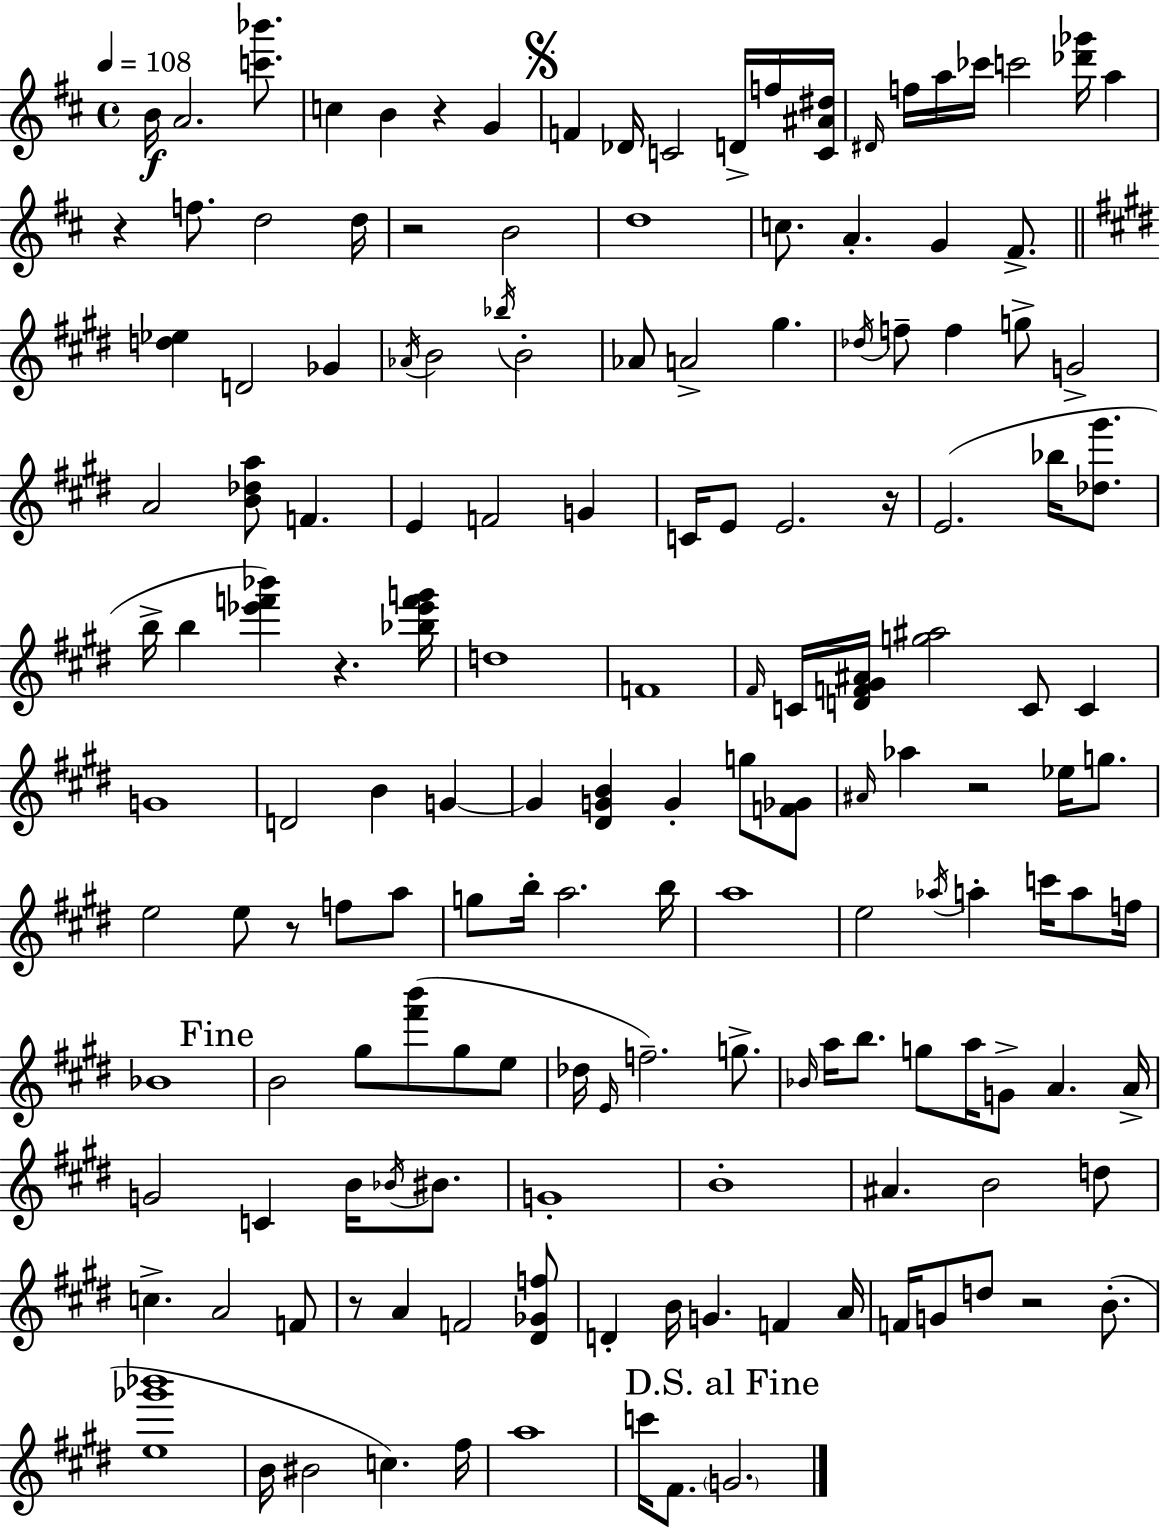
B4/s A4/h. [C6,Bb6]/e. C5/q B4/q R/q G4/q F4/q Db4/s C4/h D4/s F5/s [C4,A#4,D#5]/s {D#4/s} F5/s A5/s Cb6/s C6/h [Db6,Gb6]/s A5/q R/q F5/e. D5/h D5/s R/h B4/h D5/w C5/e. A4/q. G4/q F#4/e. [D5,Eb5]/q D4/h Gb4/q {Ab4/s} B4/h {Bb5/s} B4/h Ab4/e A4/h G#5/q. {Db5/s} F5/e F5/q G5/e G4/h A4/h [B4,Db5,A5]/e F4/q. E4/q F4/h G4/q C4/s E4/e E4/h. R/s E4/h. Bb5/s [Db5,G#6]/e. B5/s B5/q [Eb6,F6,Bb6]/q R/q. [Bb5,Eb6,F6,G6]/s D5/w F4/w {F#4/s} C4/s [D4,F4,G#4,A#4]/s [G5,A#5]/h C4/e C4/q G4/w D4/h B4/q G4/q G4/q [D#4,G4,B4]/q G4/q G5/e [F4,Gb4]/e {A#4/s} Ab5/q R/h Eb5/s G5/e. E5/h E5/e R/e F5/e A5/e G5/e B5/s A5/h. B5/s A5/w E5/h {Ab5/s} A5/q C6/s A5/e F5/s Bb4/w B4/h G#5/e [F#6,B6]/e G#5/e E5/e Db5/s {E4/s} F5/h. G5/e. {Bb4/s} A5/s B5/e. G5/e A5/s G4/e A4/q. A4/s G4/h C4/q B4/s {Bb4/s} B#4/e. G4/w B4/w A#4/q. B4/h D5/e C5/q. A4/h F4/e R/e A4/q F4/h [D#4,Gb4,F5]/e D4/q B4/s G4/q. F4/q A4/s F4/s G4/e D5/e R/h B4/e. [E5,Gb6,Bb6]/w B4/s B#4/h C5/q. F#5/s A5/w C6/s F#4/e. G4/h.